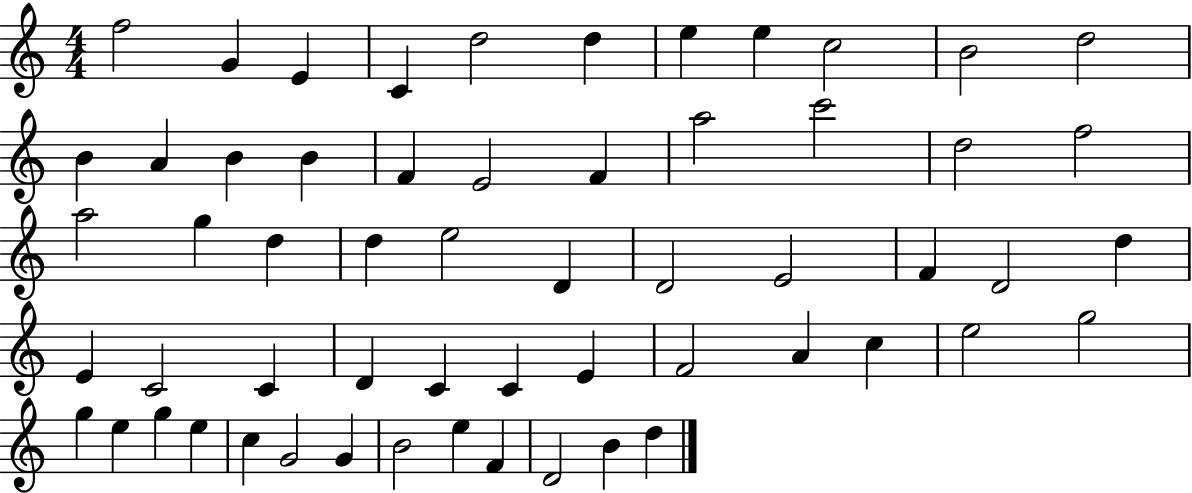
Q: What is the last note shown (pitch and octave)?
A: D5